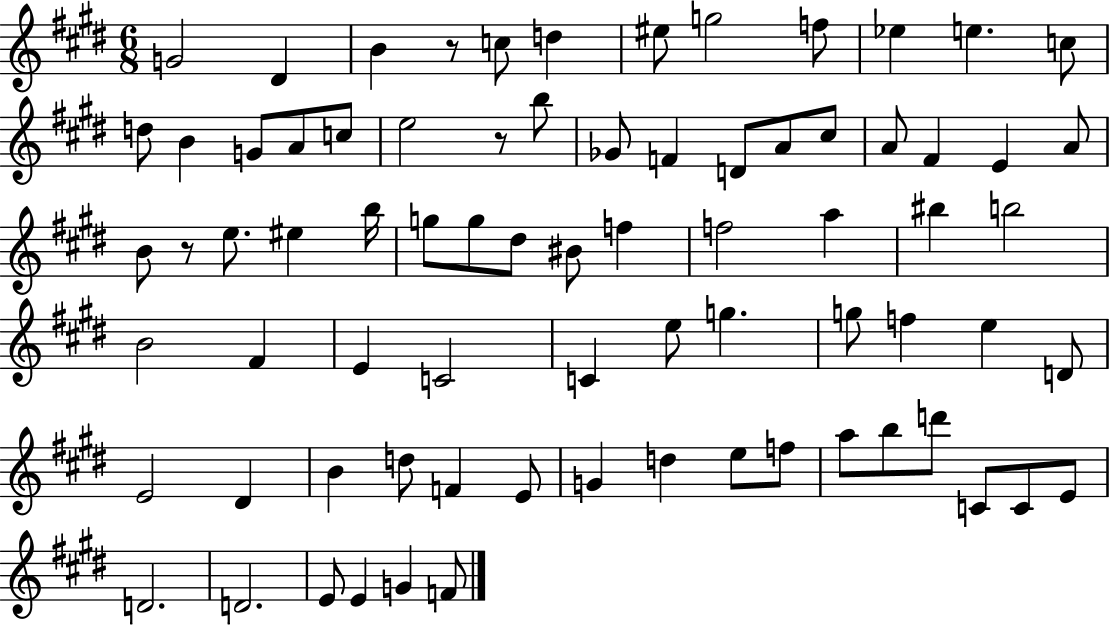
X:1
T:
M:6/8
L:1/8
K:E
=G4 D2 | B2 z =c =d2 | ^e =g4 =f | _e2 =e3 =c |
=d B2 =G A =c | e4 z b | _G =F2 =D A c | A F2 E2 A |
B z e3/2 ^e2 b/2 | =g =g d ^B =f2 | =f4 a2 | ^b2 =b4 |
B4 F2 | E2 =C4 | =C2 e =g3 | =g =f2 e2 =D |
E4 D2 | B2 =d =F2 E | =G2 =d2 e =f | a b =d' =C =C E |
=D6 | =D6 | E E2 =G2 =F |]